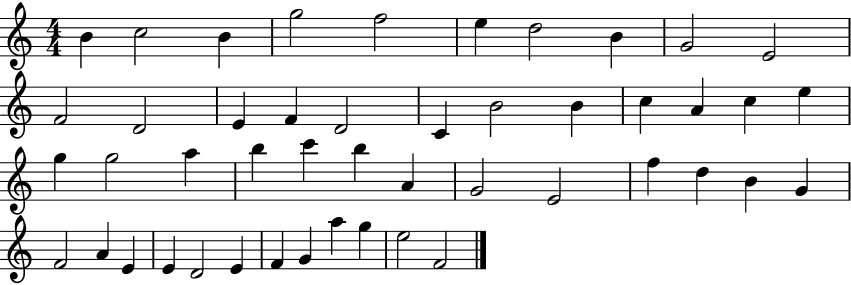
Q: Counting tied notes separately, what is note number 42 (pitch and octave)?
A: F4